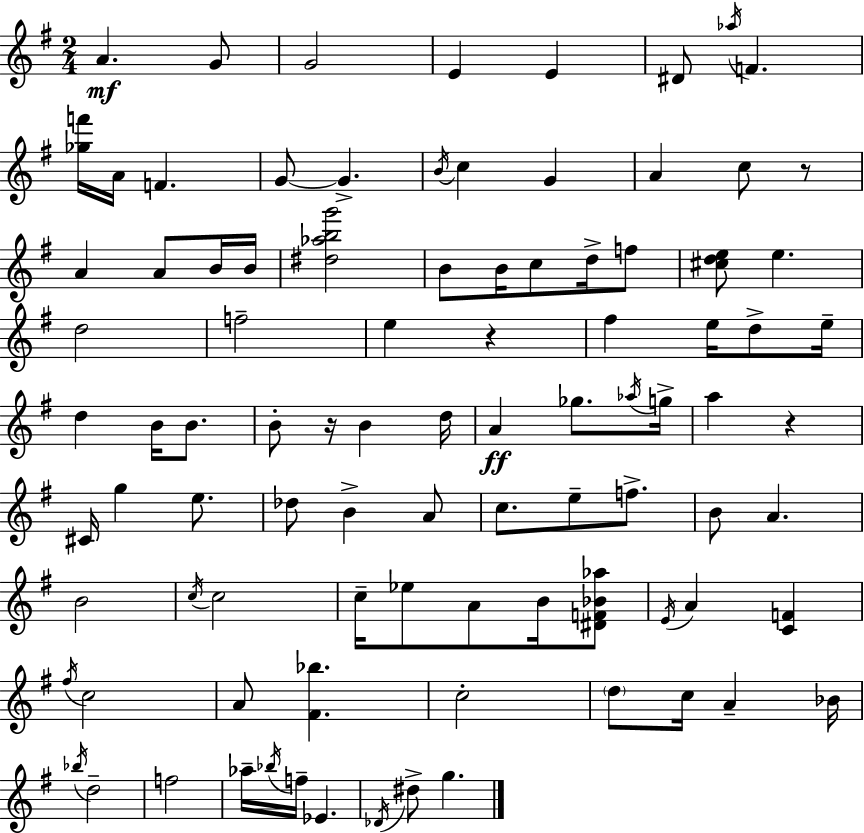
X:1
T:
M:2/4
L:1/8
K:G
!mf!A3 G | G4 | E2 E2 | ^D {/_a/2} =F3 |
[_g=f']/2 A/2 =F3 | G- !accent!G3 | {/B/2} c2 G2 | A2 c z |
A2 A B/2 B/2 | [^d_abg']4 | B B/2 c !accent!d/2 =f | [^cde] e3 |
d4 | !tenuto!=f4 | e2 z2 | f2 e/2 !accent!d !tenuto!e/2 |
d2 B/2 B3/2 | .B z/2 B2 d/2 | !ff!A2 _g3/2 {/_a/2} !accent!=g/2 | a2 z2 |
^C/2 g2 e3/2 | _d !accent!B2 A | c3/2 !tenuto!e !accent!=f3/2 | B A3 |
B4 | {/c/2} c4 | !tenuto!c/2 _e A B/2 [^D=F_B_a] | {/E/2} A2 [C=F]2 |
{/f/2} c4 | A [F_b]3 | .c4 | d c/2 !tenuto!A2 _B/2 |
{/_b/2} !tenuto!d4 | =f4 | !tenuto!_a/2 {/_b/2} !tenuto!=f/2 _E3 | {/_D/2} !accent!^d g3 |]